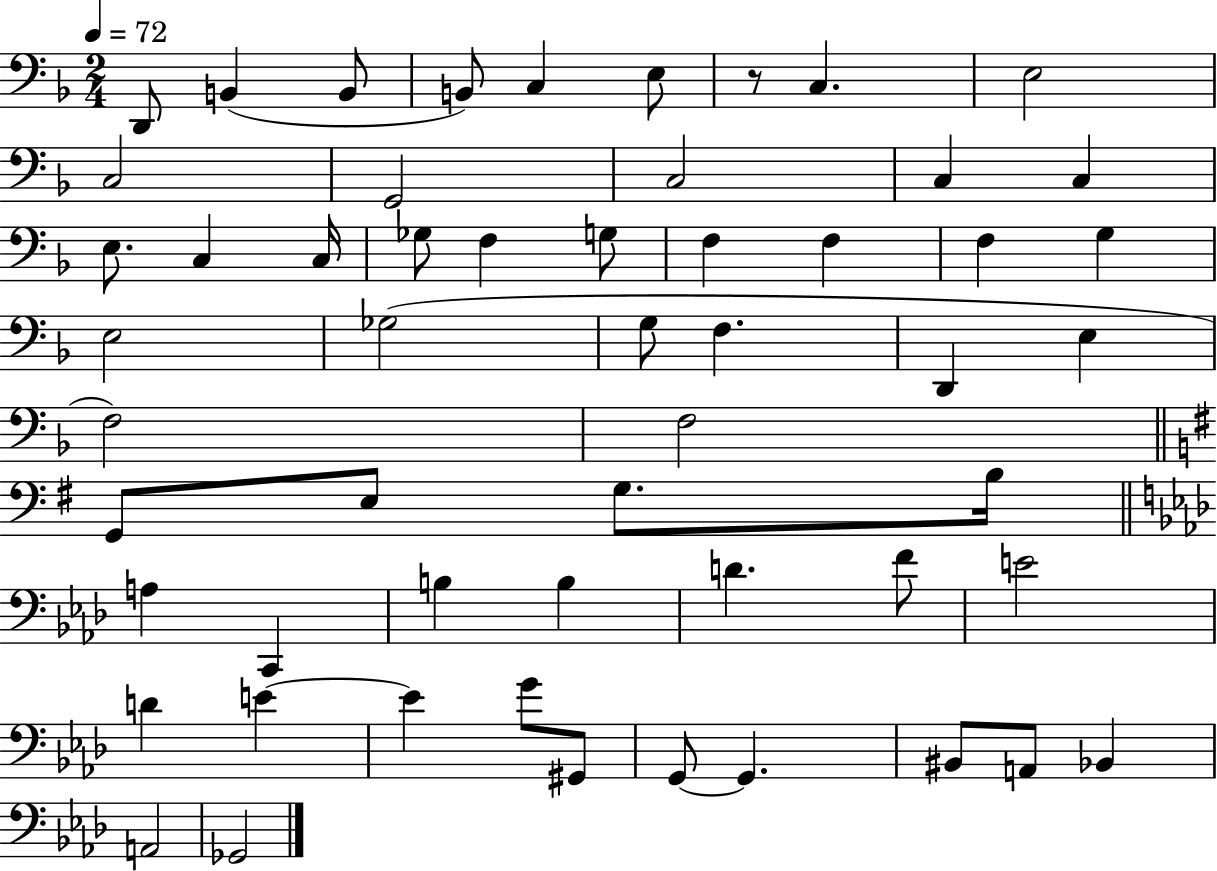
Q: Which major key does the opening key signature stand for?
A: F major